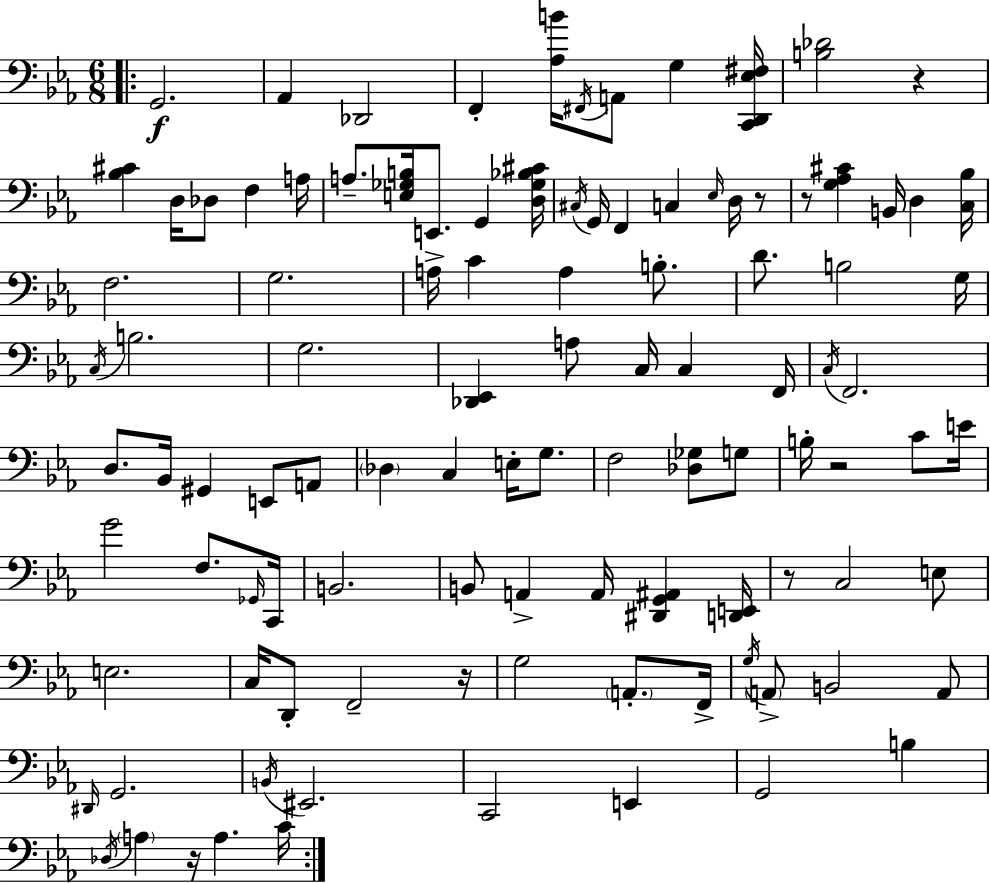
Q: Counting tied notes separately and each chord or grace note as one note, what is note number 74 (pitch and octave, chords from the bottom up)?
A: [D2,E2]